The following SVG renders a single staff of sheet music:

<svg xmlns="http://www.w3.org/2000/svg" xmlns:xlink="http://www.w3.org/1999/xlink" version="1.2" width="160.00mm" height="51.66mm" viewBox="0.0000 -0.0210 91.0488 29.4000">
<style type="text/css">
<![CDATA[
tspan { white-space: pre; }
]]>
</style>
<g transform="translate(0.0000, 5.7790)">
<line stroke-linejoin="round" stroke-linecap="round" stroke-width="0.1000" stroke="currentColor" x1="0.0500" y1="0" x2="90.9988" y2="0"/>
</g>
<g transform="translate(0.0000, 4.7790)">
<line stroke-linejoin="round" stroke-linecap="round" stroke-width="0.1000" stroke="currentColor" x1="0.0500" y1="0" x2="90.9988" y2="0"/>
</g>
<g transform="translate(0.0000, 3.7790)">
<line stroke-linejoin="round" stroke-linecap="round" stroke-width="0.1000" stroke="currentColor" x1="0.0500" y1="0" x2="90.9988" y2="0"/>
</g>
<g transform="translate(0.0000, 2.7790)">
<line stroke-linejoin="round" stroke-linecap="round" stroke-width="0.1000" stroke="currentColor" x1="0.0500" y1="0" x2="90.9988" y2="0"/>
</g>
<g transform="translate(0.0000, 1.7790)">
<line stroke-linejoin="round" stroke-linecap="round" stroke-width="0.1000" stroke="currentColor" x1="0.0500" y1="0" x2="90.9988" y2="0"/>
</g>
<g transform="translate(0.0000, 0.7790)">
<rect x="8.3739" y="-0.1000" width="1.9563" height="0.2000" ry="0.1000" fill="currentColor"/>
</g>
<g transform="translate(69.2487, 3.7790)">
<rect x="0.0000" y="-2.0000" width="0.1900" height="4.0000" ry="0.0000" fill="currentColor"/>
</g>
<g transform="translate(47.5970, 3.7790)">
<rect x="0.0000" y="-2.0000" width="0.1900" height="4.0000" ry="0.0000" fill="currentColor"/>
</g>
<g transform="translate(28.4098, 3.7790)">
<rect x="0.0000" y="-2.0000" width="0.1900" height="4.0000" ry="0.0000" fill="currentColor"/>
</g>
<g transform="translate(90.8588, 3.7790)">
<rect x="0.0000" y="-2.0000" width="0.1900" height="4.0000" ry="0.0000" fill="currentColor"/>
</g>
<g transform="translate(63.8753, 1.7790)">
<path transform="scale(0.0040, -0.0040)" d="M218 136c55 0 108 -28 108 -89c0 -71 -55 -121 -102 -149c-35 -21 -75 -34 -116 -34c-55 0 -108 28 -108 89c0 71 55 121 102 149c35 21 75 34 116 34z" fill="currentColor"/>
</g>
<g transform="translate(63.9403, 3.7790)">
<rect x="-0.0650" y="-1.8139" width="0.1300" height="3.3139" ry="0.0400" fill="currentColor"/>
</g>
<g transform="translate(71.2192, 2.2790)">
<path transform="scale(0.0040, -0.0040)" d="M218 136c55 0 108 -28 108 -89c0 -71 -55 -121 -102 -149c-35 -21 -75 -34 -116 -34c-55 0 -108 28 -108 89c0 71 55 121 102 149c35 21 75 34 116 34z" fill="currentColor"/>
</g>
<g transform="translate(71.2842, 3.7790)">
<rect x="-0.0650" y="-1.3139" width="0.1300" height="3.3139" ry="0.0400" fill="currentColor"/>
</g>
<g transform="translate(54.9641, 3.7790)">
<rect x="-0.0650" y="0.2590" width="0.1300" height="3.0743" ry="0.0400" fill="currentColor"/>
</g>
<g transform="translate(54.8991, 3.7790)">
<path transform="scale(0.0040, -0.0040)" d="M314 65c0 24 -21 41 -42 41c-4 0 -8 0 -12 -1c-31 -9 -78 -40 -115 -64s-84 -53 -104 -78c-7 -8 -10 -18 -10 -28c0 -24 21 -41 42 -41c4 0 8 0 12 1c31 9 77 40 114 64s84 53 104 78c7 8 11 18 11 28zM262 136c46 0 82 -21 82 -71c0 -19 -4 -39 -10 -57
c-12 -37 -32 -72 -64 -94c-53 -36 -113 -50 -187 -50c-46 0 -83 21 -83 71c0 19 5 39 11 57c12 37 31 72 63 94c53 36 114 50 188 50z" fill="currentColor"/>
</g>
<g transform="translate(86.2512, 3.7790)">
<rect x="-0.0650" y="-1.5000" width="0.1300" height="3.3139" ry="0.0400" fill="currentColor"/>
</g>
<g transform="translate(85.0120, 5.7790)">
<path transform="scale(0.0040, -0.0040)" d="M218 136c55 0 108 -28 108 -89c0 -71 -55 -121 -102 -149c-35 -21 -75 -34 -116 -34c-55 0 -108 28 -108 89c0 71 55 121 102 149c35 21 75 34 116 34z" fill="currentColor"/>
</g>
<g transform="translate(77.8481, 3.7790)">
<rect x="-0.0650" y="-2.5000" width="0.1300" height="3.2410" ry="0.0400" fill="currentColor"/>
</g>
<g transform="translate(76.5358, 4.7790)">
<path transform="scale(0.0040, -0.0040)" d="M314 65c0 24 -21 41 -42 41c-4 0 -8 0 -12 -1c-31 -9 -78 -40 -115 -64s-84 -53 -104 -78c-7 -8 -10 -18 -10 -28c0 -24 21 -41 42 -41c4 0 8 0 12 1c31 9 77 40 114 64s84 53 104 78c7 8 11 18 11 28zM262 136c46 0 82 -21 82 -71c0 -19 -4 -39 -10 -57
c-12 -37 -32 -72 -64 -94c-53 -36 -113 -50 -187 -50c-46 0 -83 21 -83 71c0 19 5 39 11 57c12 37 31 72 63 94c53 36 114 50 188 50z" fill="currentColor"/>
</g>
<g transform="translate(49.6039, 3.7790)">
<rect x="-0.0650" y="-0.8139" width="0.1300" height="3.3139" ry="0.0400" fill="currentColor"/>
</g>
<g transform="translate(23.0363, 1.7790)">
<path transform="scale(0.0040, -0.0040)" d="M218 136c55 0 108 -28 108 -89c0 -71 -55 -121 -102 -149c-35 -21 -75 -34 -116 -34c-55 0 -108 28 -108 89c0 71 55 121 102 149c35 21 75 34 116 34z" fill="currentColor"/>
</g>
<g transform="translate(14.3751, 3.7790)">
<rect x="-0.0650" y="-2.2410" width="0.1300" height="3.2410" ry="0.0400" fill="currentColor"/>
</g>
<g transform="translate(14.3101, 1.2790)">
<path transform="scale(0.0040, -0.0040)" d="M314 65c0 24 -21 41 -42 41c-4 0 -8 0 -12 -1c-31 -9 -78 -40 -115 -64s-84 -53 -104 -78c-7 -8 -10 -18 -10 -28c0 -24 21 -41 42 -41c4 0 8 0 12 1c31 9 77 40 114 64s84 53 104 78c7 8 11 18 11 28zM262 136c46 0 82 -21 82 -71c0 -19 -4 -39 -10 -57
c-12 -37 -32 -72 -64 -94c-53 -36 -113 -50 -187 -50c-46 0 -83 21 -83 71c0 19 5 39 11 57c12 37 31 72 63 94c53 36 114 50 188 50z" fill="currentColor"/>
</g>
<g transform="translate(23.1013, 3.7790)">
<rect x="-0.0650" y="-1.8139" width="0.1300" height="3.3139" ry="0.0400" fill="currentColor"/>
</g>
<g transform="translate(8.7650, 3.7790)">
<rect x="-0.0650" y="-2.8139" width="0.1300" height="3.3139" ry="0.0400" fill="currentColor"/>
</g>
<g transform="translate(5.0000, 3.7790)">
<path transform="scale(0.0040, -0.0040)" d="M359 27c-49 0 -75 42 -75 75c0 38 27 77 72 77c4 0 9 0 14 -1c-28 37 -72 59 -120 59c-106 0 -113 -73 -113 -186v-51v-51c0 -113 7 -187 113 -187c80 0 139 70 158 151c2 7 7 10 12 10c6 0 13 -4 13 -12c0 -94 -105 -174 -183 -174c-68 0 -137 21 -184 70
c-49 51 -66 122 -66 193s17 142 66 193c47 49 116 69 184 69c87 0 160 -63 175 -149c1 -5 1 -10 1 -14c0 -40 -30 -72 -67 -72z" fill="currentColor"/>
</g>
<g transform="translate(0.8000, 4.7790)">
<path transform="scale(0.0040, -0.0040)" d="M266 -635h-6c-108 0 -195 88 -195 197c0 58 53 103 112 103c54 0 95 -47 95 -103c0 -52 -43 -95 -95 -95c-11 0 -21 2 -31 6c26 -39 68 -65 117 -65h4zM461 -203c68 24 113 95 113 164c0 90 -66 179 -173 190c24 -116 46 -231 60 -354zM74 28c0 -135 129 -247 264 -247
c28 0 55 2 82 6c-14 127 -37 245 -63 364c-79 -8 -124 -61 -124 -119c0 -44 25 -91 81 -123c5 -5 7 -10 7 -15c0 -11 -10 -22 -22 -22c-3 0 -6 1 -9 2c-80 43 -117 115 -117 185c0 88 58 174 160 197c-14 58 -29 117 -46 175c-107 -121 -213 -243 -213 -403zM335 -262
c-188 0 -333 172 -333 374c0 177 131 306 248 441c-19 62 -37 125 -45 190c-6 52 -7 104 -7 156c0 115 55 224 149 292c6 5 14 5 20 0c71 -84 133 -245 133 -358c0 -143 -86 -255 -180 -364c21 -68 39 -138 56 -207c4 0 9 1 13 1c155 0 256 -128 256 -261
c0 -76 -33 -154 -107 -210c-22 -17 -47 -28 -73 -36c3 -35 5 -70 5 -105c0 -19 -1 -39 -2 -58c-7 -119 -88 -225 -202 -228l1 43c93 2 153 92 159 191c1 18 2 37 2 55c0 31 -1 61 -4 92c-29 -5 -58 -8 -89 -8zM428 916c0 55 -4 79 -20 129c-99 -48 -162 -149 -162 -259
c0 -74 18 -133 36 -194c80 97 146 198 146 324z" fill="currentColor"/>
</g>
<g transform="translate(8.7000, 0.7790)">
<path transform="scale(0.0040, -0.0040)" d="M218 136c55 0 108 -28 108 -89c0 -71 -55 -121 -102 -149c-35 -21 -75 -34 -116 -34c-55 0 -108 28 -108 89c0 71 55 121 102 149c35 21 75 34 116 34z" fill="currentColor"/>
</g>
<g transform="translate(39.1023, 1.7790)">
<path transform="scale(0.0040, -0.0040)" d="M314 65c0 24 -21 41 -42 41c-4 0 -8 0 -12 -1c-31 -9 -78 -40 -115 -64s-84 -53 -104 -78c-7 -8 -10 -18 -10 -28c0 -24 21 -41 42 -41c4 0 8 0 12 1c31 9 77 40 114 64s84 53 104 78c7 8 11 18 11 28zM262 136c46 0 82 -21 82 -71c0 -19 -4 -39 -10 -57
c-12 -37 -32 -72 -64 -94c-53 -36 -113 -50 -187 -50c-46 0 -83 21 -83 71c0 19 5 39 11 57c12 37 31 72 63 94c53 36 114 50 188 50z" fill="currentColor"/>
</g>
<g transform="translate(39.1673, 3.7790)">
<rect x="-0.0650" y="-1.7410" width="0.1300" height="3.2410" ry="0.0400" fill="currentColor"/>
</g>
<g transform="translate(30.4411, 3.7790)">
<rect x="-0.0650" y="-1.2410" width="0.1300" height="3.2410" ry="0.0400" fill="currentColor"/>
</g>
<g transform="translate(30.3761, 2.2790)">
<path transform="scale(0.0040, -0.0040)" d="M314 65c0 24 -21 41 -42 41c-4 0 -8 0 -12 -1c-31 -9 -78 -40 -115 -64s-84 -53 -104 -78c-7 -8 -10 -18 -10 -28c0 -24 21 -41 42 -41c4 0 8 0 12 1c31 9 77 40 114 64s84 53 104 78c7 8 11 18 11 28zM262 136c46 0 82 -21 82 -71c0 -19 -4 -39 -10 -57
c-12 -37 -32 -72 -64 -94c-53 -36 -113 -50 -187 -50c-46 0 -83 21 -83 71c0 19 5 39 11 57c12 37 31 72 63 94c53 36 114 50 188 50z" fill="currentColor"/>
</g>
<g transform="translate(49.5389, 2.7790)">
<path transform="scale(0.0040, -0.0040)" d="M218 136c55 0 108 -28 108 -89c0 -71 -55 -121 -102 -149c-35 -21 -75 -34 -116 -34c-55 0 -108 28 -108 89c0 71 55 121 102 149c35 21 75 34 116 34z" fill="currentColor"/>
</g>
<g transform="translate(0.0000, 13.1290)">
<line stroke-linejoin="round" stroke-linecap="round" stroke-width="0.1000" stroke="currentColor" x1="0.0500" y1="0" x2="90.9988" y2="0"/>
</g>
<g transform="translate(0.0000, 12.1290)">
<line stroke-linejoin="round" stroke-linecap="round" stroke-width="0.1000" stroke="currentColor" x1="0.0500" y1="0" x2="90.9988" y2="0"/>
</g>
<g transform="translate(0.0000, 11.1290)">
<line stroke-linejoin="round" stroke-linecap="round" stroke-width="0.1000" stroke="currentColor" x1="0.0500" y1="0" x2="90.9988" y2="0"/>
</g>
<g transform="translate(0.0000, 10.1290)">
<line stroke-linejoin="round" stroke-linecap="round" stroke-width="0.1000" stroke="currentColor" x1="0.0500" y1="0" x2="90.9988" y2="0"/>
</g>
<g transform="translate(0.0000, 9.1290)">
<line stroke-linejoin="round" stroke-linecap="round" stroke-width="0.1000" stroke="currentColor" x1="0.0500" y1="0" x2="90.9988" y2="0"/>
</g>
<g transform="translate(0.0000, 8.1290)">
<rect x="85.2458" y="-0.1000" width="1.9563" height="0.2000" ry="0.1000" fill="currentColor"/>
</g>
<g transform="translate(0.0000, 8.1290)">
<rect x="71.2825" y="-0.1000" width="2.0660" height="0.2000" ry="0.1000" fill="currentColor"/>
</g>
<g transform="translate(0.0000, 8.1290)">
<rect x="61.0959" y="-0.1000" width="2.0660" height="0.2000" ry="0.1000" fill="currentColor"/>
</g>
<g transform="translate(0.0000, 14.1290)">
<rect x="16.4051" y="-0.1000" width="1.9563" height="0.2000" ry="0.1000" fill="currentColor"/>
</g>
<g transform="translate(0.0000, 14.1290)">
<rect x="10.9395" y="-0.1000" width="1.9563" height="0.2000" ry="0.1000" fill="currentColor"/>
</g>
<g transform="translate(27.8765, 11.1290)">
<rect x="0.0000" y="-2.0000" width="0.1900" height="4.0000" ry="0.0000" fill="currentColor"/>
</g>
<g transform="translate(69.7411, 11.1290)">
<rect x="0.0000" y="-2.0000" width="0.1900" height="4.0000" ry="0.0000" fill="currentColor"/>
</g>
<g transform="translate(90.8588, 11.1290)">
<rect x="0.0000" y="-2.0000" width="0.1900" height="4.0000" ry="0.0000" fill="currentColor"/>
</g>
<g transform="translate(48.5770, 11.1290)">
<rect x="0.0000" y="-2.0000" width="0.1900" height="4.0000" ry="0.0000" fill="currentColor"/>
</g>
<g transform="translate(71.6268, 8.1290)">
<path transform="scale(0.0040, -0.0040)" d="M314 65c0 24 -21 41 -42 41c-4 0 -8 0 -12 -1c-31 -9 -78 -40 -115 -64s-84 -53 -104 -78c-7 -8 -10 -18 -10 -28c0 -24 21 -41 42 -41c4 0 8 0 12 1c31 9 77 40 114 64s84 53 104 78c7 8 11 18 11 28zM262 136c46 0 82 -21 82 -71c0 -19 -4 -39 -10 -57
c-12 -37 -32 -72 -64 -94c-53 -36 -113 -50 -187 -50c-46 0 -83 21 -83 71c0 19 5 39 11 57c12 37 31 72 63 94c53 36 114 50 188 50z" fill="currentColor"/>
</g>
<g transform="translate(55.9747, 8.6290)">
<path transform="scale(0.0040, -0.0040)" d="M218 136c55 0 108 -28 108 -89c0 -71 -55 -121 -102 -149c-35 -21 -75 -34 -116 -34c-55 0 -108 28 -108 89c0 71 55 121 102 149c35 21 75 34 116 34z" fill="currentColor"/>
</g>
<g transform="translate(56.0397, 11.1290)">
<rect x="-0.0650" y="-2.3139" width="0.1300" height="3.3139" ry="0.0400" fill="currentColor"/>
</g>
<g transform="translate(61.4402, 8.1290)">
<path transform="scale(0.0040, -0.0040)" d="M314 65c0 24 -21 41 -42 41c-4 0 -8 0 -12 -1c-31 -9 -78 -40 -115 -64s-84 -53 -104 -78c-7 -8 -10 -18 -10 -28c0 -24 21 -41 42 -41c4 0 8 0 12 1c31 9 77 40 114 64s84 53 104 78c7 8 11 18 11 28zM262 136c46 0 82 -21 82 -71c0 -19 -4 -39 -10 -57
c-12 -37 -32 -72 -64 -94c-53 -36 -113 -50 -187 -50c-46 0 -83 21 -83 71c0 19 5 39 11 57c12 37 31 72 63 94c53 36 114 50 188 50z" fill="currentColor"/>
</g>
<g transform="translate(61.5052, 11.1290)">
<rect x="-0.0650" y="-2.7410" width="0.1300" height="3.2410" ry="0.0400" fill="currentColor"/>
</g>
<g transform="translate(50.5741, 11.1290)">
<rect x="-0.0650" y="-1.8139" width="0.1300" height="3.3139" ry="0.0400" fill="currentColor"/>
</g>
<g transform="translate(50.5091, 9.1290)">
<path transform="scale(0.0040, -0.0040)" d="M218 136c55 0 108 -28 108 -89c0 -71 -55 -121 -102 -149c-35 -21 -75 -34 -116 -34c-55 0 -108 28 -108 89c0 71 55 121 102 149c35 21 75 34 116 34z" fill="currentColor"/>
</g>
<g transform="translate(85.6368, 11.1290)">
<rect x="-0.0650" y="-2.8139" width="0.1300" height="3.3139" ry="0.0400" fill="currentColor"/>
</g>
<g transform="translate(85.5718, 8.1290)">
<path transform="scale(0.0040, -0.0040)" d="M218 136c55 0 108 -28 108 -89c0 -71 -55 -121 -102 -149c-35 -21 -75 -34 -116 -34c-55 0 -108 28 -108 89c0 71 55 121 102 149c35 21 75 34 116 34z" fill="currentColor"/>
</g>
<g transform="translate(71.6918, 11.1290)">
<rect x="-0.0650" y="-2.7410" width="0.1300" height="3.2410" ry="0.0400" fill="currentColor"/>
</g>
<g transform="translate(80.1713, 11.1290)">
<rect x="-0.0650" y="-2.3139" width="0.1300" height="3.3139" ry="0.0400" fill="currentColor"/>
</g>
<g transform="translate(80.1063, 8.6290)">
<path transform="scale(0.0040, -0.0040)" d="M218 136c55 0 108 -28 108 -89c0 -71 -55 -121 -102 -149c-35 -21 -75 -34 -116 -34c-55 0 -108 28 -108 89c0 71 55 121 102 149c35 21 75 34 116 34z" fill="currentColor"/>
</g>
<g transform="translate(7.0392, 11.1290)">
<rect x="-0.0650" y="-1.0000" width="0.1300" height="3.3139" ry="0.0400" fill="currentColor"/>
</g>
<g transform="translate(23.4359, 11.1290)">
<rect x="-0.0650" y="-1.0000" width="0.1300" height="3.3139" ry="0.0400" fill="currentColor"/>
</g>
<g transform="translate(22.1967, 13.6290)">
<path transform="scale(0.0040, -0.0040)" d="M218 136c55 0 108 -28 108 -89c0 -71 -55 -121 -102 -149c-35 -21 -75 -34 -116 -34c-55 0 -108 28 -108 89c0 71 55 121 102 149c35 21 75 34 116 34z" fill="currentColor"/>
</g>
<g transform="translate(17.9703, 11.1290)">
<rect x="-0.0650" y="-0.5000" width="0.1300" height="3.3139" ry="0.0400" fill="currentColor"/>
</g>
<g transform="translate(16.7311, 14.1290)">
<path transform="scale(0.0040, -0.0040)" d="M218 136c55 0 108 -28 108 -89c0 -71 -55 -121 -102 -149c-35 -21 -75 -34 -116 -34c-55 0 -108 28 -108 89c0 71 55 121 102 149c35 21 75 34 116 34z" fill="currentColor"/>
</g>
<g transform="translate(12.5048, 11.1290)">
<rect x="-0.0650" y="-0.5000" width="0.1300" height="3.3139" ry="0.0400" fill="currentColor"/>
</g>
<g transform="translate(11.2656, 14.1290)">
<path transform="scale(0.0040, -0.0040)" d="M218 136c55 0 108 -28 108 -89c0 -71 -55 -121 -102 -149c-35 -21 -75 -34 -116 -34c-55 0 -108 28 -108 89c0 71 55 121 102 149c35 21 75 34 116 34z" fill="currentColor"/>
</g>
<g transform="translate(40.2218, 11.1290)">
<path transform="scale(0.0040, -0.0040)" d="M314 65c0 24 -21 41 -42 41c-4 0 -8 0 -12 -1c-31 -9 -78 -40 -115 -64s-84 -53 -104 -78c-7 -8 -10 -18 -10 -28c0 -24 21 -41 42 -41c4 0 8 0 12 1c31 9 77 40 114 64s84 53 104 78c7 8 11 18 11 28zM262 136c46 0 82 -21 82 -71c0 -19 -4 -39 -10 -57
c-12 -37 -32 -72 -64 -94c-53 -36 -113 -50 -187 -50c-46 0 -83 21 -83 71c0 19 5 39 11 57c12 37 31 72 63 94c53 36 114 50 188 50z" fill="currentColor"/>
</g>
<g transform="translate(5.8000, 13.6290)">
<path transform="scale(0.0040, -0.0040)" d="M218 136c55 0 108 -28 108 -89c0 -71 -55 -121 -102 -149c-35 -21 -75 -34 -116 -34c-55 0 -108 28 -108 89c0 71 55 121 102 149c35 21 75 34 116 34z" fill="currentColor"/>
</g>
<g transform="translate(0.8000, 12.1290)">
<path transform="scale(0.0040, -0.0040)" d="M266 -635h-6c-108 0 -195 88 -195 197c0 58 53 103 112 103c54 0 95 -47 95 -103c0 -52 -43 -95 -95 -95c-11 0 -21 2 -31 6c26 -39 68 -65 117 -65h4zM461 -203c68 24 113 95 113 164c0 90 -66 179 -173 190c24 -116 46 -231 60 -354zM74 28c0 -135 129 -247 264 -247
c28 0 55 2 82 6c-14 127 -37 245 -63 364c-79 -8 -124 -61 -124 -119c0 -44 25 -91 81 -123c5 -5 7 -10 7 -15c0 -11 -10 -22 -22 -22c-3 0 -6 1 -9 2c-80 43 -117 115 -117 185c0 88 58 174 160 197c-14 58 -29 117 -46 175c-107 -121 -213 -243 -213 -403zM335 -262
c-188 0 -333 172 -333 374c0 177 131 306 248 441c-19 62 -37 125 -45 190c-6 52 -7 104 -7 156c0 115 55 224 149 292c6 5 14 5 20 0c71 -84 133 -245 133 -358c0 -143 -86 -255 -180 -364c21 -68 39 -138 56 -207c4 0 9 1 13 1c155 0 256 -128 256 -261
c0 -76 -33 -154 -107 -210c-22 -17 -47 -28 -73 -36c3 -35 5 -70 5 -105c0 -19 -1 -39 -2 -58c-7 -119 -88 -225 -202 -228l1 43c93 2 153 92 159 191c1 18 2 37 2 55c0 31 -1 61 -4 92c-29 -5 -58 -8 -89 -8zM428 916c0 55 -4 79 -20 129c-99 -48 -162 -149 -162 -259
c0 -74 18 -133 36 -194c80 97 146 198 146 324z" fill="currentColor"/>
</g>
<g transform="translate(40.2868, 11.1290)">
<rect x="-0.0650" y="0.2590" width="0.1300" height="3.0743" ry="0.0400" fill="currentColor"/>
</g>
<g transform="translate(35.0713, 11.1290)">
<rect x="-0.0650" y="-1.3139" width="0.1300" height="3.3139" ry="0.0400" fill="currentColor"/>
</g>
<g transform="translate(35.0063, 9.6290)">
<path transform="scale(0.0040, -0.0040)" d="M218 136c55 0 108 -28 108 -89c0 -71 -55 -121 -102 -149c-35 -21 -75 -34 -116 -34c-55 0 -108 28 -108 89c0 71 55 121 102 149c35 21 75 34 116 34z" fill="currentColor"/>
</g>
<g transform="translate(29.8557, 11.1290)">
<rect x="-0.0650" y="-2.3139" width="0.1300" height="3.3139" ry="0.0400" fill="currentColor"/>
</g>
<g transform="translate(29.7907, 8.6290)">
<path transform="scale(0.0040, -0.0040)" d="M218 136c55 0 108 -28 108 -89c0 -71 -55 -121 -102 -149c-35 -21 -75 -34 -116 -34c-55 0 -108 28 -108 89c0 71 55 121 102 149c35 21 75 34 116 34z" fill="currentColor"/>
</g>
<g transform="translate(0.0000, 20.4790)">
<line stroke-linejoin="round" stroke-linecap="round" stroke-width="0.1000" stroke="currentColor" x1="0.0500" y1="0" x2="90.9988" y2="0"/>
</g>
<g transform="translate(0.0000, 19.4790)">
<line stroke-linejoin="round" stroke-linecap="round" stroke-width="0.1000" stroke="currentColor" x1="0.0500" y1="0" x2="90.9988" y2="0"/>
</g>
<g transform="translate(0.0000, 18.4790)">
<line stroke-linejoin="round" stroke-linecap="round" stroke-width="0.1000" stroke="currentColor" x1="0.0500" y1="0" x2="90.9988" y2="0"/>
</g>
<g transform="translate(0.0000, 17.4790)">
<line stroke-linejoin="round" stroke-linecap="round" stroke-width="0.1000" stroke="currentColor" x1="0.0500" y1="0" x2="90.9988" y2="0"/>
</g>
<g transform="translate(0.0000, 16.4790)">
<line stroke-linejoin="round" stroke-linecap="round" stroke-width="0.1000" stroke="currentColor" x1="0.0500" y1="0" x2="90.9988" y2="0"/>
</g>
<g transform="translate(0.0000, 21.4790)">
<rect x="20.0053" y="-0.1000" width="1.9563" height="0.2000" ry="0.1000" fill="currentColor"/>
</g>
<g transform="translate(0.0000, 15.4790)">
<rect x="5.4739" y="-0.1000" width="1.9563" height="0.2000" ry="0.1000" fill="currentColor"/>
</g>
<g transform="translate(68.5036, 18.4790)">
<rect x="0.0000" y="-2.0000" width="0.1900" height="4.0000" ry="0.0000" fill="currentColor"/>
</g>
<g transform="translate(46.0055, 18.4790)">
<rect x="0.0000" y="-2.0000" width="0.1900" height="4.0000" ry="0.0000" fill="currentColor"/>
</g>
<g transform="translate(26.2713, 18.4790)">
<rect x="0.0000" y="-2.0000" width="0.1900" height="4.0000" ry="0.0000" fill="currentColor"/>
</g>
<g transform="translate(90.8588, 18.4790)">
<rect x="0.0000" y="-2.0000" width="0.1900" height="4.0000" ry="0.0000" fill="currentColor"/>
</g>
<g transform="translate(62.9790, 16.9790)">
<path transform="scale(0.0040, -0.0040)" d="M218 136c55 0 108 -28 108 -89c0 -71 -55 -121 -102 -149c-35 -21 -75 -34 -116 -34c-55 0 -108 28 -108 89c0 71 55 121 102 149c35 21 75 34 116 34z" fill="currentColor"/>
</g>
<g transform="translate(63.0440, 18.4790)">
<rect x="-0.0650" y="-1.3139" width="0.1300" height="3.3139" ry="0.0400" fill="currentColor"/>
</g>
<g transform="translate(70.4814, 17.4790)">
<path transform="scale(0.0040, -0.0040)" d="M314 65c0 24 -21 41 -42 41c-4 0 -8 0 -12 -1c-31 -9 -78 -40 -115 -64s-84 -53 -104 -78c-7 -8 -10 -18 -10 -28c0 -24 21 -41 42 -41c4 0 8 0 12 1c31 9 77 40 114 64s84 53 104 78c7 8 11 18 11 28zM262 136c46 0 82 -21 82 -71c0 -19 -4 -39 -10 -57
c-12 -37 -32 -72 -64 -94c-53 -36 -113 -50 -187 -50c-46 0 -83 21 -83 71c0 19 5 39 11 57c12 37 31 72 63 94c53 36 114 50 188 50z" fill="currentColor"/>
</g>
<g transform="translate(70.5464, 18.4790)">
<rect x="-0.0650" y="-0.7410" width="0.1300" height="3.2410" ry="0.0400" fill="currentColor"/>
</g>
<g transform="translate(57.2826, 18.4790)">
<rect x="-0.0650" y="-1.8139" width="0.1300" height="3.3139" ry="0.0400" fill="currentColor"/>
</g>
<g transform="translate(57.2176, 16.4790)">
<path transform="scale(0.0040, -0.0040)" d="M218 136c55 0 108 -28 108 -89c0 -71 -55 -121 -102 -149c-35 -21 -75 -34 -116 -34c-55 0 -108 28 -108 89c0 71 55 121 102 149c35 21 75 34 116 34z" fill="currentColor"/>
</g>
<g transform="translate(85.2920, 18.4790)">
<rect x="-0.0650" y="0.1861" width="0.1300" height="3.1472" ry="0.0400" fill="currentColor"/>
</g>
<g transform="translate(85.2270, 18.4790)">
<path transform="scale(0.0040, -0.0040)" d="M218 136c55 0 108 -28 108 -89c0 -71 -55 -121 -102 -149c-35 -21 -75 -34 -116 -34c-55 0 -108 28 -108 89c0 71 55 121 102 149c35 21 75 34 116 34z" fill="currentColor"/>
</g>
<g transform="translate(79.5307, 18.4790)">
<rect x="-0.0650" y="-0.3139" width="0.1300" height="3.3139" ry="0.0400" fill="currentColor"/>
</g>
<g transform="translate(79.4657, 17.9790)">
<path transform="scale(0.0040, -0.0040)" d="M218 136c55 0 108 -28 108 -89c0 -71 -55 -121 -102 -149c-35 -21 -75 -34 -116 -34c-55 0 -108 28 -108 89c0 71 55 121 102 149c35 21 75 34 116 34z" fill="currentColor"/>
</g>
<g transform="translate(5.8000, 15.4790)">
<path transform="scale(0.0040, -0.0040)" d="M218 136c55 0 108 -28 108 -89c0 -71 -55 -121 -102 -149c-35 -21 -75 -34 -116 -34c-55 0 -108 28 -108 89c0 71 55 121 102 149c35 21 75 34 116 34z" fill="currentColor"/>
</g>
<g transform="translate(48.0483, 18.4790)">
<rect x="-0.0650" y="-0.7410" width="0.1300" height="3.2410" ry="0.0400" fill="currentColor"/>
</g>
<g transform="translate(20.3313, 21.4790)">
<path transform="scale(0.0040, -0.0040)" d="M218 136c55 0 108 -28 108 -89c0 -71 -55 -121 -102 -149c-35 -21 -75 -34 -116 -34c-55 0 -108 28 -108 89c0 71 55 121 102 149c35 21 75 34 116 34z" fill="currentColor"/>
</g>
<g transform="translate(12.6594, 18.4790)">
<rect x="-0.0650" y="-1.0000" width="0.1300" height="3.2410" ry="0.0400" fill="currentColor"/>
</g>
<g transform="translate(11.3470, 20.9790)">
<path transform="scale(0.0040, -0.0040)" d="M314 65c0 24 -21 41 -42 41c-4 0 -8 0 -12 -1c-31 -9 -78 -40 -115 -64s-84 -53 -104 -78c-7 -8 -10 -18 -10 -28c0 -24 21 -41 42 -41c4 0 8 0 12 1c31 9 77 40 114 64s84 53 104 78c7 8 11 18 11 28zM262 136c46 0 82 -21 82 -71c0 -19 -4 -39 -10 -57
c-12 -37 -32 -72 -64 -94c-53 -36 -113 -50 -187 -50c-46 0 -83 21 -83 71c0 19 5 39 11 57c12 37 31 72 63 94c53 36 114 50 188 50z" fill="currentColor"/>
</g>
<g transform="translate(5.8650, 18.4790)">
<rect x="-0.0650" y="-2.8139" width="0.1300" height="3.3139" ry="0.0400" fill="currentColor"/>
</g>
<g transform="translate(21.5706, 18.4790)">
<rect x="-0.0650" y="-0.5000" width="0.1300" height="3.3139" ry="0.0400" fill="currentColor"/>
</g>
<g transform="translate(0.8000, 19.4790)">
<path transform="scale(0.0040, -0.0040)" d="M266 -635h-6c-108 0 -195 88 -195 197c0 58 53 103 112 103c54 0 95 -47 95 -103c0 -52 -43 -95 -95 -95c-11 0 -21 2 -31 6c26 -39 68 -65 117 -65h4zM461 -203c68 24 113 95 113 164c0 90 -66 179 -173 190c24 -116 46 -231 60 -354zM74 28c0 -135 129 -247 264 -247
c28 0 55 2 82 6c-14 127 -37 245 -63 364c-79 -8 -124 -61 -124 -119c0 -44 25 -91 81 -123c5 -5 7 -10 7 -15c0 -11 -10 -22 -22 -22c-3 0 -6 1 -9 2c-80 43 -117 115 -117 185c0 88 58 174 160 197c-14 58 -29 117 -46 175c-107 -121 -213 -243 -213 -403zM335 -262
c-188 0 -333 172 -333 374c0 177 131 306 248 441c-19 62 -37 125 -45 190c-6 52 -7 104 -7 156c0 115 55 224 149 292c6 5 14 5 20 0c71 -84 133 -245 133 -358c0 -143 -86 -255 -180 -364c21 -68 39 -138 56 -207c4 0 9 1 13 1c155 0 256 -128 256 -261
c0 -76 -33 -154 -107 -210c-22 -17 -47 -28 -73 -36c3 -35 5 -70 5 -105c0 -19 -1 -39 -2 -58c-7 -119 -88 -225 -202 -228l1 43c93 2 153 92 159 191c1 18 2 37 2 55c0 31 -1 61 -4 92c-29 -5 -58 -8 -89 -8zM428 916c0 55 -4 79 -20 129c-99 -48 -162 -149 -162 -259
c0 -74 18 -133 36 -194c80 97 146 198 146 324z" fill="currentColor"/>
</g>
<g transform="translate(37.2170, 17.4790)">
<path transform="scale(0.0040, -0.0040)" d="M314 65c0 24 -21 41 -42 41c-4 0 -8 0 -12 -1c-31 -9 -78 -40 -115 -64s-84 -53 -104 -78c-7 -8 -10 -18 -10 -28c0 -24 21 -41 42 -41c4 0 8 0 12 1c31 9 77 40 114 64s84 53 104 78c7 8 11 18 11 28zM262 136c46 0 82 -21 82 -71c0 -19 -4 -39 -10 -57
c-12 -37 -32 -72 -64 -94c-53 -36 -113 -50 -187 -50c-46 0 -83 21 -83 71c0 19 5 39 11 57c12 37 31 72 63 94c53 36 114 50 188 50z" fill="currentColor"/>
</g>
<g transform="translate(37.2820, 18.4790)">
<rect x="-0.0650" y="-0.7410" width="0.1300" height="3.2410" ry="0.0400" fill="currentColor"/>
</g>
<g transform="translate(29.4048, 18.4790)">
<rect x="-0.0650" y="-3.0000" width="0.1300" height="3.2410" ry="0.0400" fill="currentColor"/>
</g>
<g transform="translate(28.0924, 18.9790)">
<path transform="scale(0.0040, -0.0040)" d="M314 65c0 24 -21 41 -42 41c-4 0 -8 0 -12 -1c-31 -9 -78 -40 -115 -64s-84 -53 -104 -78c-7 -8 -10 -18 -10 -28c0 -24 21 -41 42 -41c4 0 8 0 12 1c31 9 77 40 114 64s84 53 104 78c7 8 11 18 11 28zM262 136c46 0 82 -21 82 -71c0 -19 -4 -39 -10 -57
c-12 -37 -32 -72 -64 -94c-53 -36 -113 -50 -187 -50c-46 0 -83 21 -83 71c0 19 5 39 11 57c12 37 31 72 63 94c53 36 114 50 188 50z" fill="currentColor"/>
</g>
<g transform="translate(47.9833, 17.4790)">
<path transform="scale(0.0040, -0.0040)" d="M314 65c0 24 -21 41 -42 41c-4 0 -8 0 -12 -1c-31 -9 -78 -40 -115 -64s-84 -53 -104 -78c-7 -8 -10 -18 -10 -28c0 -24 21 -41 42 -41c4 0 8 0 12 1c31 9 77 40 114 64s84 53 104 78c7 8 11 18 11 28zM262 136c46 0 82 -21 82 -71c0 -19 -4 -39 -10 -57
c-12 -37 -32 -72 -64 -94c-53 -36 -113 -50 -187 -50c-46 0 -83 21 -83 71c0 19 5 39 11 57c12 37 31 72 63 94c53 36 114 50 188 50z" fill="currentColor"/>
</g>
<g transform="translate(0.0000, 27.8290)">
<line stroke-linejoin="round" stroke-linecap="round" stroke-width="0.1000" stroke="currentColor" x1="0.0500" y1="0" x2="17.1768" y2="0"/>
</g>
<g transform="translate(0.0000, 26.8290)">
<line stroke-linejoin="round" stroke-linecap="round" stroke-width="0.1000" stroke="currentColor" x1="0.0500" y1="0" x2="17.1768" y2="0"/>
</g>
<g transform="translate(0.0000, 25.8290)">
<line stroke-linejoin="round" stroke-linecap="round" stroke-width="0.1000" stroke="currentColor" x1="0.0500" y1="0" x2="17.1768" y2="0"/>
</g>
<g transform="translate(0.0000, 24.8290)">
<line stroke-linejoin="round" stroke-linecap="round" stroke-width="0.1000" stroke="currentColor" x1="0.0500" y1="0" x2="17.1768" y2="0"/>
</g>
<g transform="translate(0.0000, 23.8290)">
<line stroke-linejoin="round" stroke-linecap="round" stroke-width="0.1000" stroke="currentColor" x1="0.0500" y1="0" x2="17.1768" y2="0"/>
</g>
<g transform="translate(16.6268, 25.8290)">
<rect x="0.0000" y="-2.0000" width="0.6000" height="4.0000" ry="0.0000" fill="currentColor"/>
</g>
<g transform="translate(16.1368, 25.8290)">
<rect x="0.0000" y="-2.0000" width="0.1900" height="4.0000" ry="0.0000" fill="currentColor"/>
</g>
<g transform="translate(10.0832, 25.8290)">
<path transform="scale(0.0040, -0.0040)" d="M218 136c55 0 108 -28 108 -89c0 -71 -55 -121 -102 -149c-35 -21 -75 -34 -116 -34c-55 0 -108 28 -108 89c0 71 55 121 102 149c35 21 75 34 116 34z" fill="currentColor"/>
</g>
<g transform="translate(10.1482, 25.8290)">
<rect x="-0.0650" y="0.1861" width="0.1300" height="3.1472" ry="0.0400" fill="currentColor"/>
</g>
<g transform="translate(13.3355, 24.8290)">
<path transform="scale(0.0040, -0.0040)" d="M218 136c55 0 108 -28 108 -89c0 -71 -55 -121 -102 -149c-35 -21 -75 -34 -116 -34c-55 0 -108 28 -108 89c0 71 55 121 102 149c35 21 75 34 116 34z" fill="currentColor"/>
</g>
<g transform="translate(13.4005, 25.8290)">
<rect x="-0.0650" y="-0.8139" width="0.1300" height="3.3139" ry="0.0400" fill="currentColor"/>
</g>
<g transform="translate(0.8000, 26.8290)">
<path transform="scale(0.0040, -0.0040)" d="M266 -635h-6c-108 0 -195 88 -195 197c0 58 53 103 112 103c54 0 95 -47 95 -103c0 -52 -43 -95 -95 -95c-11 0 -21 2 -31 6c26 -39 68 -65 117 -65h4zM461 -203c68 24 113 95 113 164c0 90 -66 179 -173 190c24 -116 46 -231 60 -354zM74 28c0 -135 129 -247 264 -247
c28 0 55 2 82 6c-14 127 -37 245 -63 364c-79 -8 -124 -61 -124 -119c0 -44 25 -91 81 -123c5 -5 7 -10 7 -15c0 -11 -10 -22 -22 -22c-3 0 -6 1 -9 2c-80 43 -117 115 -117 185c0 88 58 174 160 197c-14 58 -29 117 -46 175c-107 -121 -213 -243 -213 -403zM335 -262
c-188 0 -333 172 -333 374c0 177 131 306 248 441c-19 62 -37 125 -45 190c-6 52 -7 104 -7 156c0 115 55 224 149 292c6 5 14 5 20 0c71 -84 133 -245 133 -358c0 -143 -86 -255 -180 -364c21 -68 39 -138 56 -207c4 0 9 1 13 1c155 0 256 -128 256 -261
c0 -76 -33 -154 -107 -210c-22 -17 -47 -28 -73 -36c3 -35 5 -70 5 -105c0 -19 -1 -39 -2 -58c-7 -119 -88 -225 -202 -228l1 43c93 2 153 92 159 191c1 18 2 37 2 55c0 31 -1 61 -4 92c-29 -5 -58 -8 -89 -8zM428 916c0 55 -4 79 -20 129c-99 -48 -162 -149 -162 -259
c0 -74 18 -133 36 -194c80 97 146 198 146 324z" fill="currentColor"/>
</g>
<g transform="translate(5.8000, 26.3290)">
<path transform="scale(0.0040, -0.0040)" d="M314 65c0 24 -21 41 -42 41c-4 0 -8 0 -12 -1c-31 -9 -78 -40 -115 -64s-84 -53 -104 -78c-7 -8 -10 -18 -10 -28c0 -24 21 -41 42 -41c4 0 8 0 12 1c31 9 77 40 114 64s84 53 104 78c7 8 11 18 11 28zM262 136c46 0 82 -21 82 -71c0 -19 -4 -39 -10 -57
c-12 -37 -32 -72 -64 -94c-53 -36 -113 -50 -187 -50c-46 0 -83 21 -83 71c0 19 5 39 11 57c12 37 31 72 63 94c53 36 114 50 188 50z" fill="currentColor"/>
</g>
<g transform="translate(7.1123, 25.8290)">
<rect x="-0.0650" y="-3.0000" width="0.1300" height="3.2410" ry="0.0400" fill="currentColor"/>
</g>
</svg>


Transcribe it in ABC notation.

X:1
T:
M:C
L:1/8
K:C
a2 g4 f2 | e4 f4 | d2 B4 f2 | e2 G4 E2 |
D2 C2 C2 D2 | g2 e2 B4 | f2 g2 a4 | a4 g2 a2 |
a2 D4 C2 | A4 d4 | d4 f2 e2 | d4 c2 B2 |
A4 B2 d2 |]